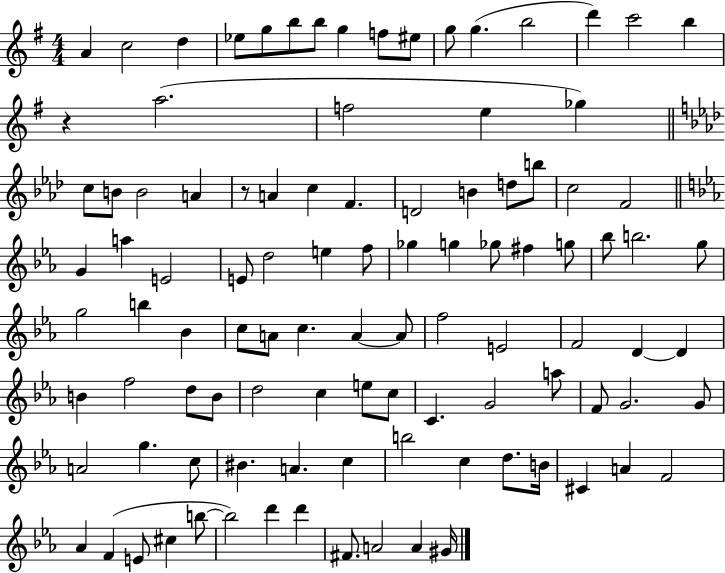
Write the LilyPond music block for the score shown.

{
  \clef treble
  \numericTimeSignature
  \time 4/4
  \key g \major
  a'4 c''2 d''4 | ees''8 g''8 b''8 b''8 g''4 f''8 eis''8 | g''8 g''4.( b''2 | d'''4) c'''2 b''4 | \break r4 a''2.( | f''2 e''4 ges''4) | \bar "||" \break \key f \minor c''8 b'8 b'2 a'4 | r8 a'4 c''4 f'4. | d'2 b'4 d''8 b''8 | c''2 f'2 | \break \bar "||" \break \key c \minor g'4 a''4 e'2 | e'8 d''2 e''4 f''8 | ges''4 g''4 ges''8 fis''4 g''8 | bes''8 b''2. g''8 | \break g''2 b''4 bes'4 | c''8 a'8 c''4. a'4~ a'8 | f''2 e'2 | f'2 d'4~ d'4 | \break b'4 f''2 d''8 b'8 | d''2 c''4 e''8 c''8 | c'4. g'2 a''8 | f'8 g'2. g'8 | \break a'2 g''4. c''8 | bis'4. a'4. c''4 | b''2 c''4 d''8. b'16 | cis'4 a'4 f'2 | \break aes'4 f'4( e'8 cis''4 b''8~ | b''2) d'''4 d'''4 | fis'8. a'2 a'4 gis'16 | \bar "|."
}